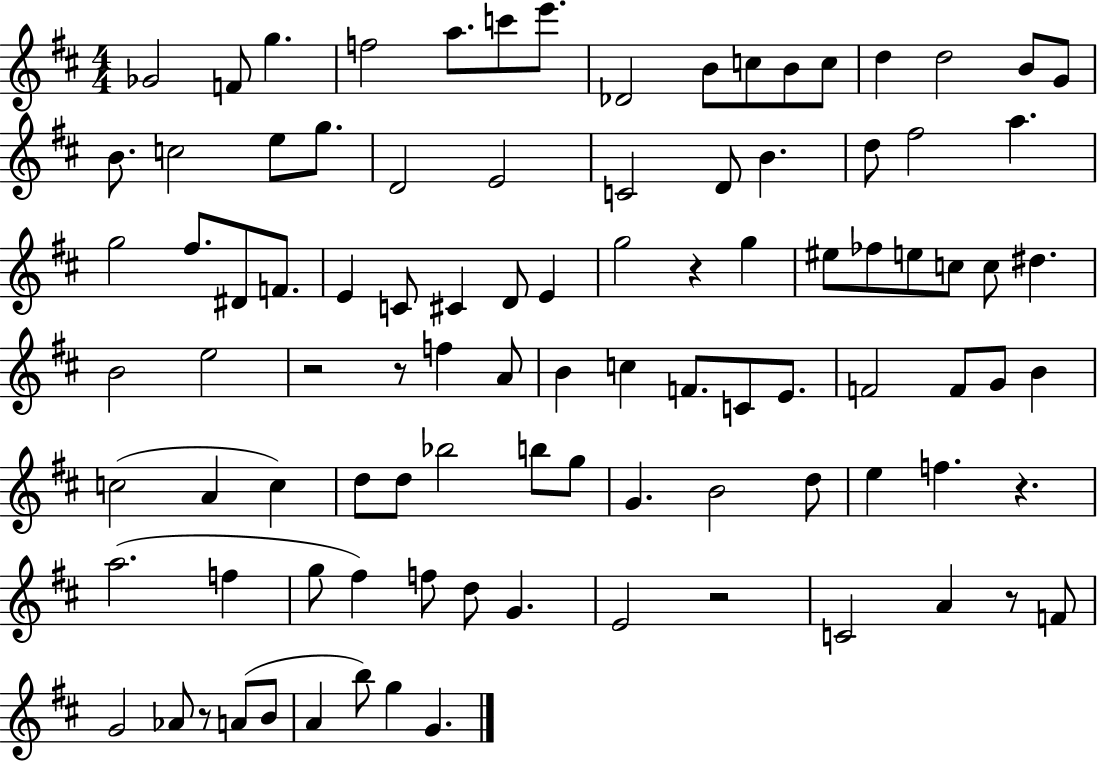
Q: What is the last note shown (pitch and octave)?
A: G4